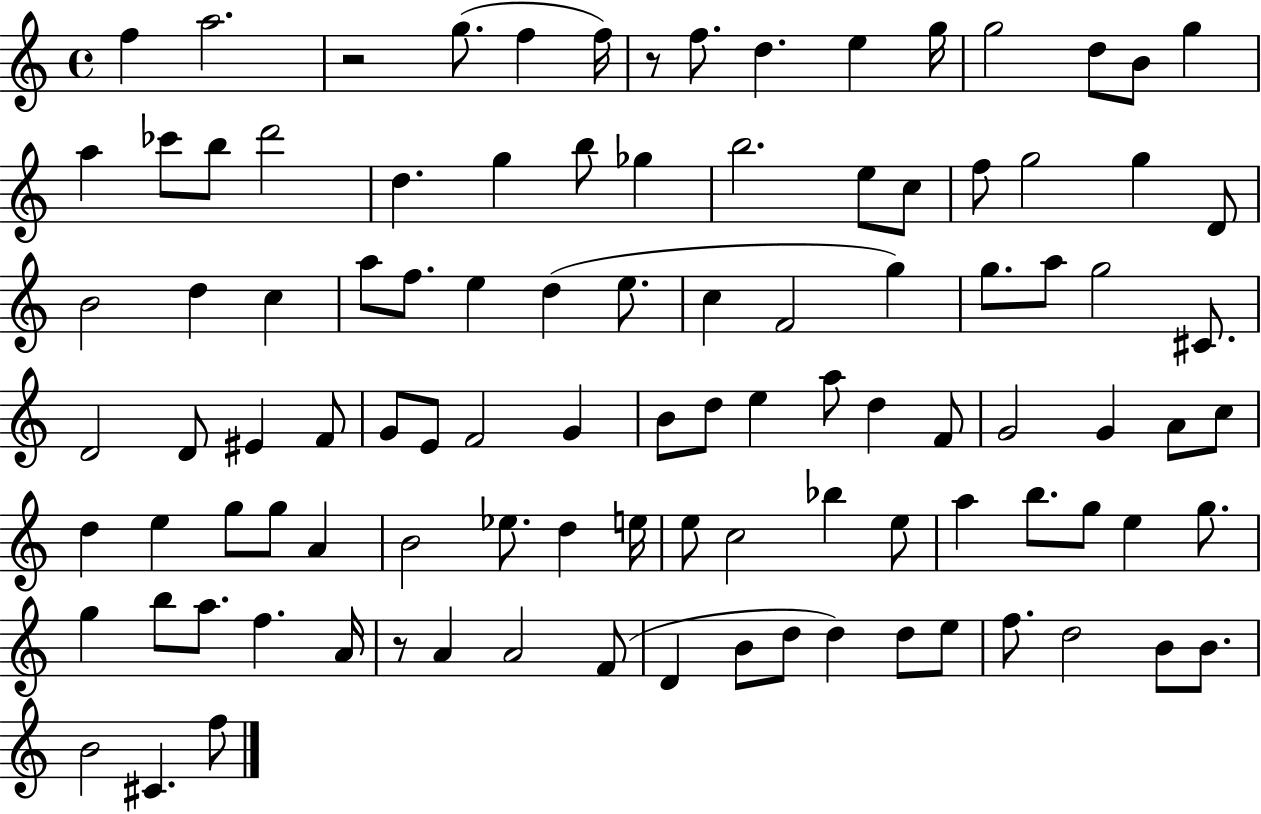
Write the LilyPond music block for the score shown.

{
  \clef treble
  \time 4/4
  \defaultTimeSignature
  \key c \major
  f''4 a''2. | r2 g''8.( f''4 f''16) | r8 f''8. d''4. e''4 g''16 | g''2 d''8 b'8 g''4 | \break a''4 ces'''8 b''8 d'''2 | d''4. g''4 b''8 ges''4 | b''2. e''8 c''8 | f''8 g''2 g''4 d'8 | \break b'2 d''4 c''4 | a''8 f''8. e''4 d''4( e''8. | c''4 f'2 g''4) | g''8. a''8 g''2 cis'8. | \break d'2 d'8 eis'4 f'8 | g'8 e'8 f'2 g'4 | b'8 d''8 e''4 a''8 d''4 f'8 | g'2 g'4 a'8 c''8 | \break d''4 e''4 g''8 g''8 a'4 | b'2 ees''8. d''4 e''16 | e''8 c''2 bes''4 e''8 | a''4 b''8. g''8 e''4 g''8. | \break g''4 b''8 a''8. f''4. a'16 | r8 a'4 a'2 f'8( | d'4 b'8 d''8 d''4) d''8 e''8 | f''8. d''2 b'8 b'8. | \break b'2 cis'4. f''8 | \bar "|."
}